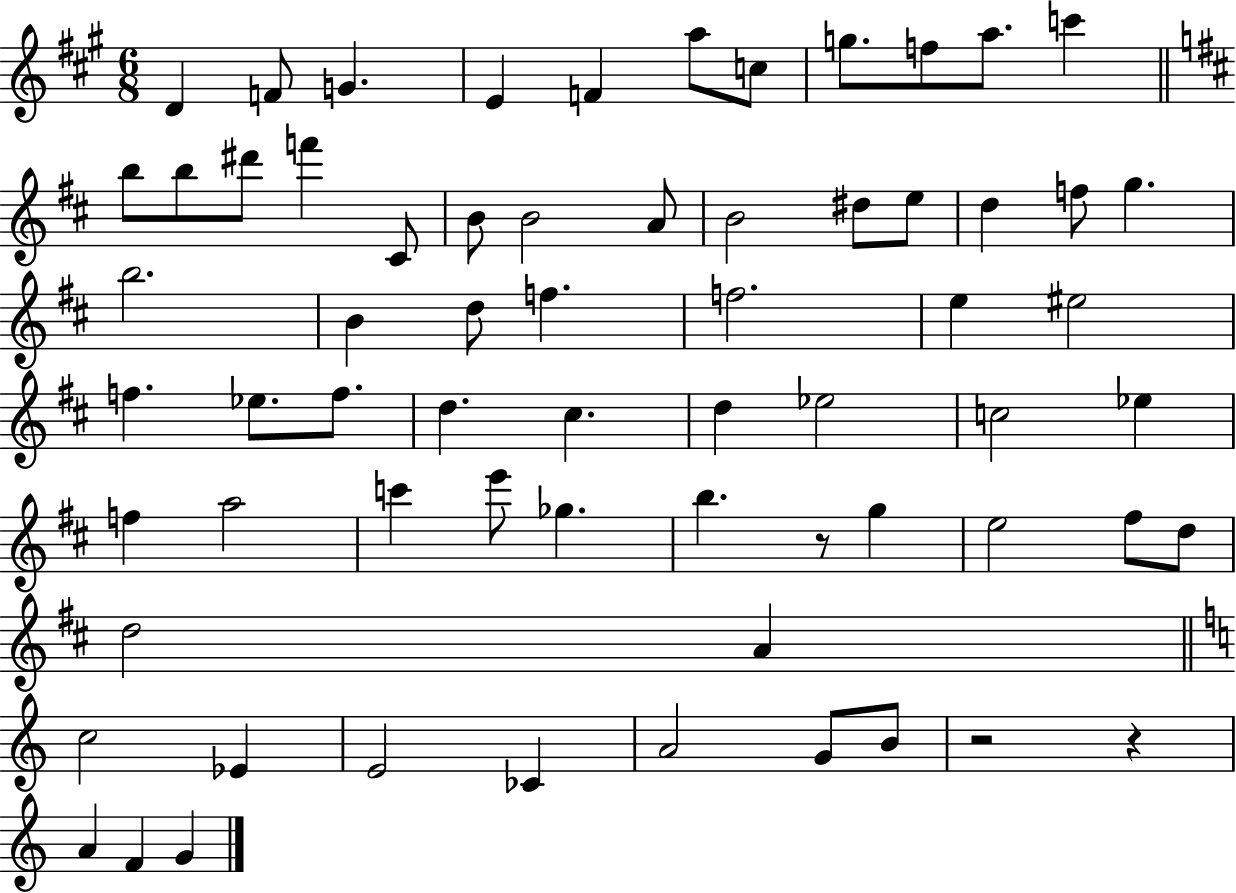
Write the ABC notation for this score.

X:1
T:
M:6/8
L:1/8
K:A
D2 =F =G3 | E2 =F2 a =c | =g3/2 =f a3/2 =c'2 ||
K:Bm
b b ^d' =f'2 C | B B4 A | B4 ^d e | d2 =f g3 |
b6 | B2 d =f3 | =f6 | e2 ^e4 |
=f3 _e3/2 =f3/2 | d3 c3 | d2 _e4 | =c4 _e2 |
=f2 a4 | =c'2 e' _g3 | b3 z g2 | e4 f d |
d4 A2 ||
K:Am
c4 _E2 | E4 _C2 | A4 G B | z4 z2 |
A2 F2 G2 |]